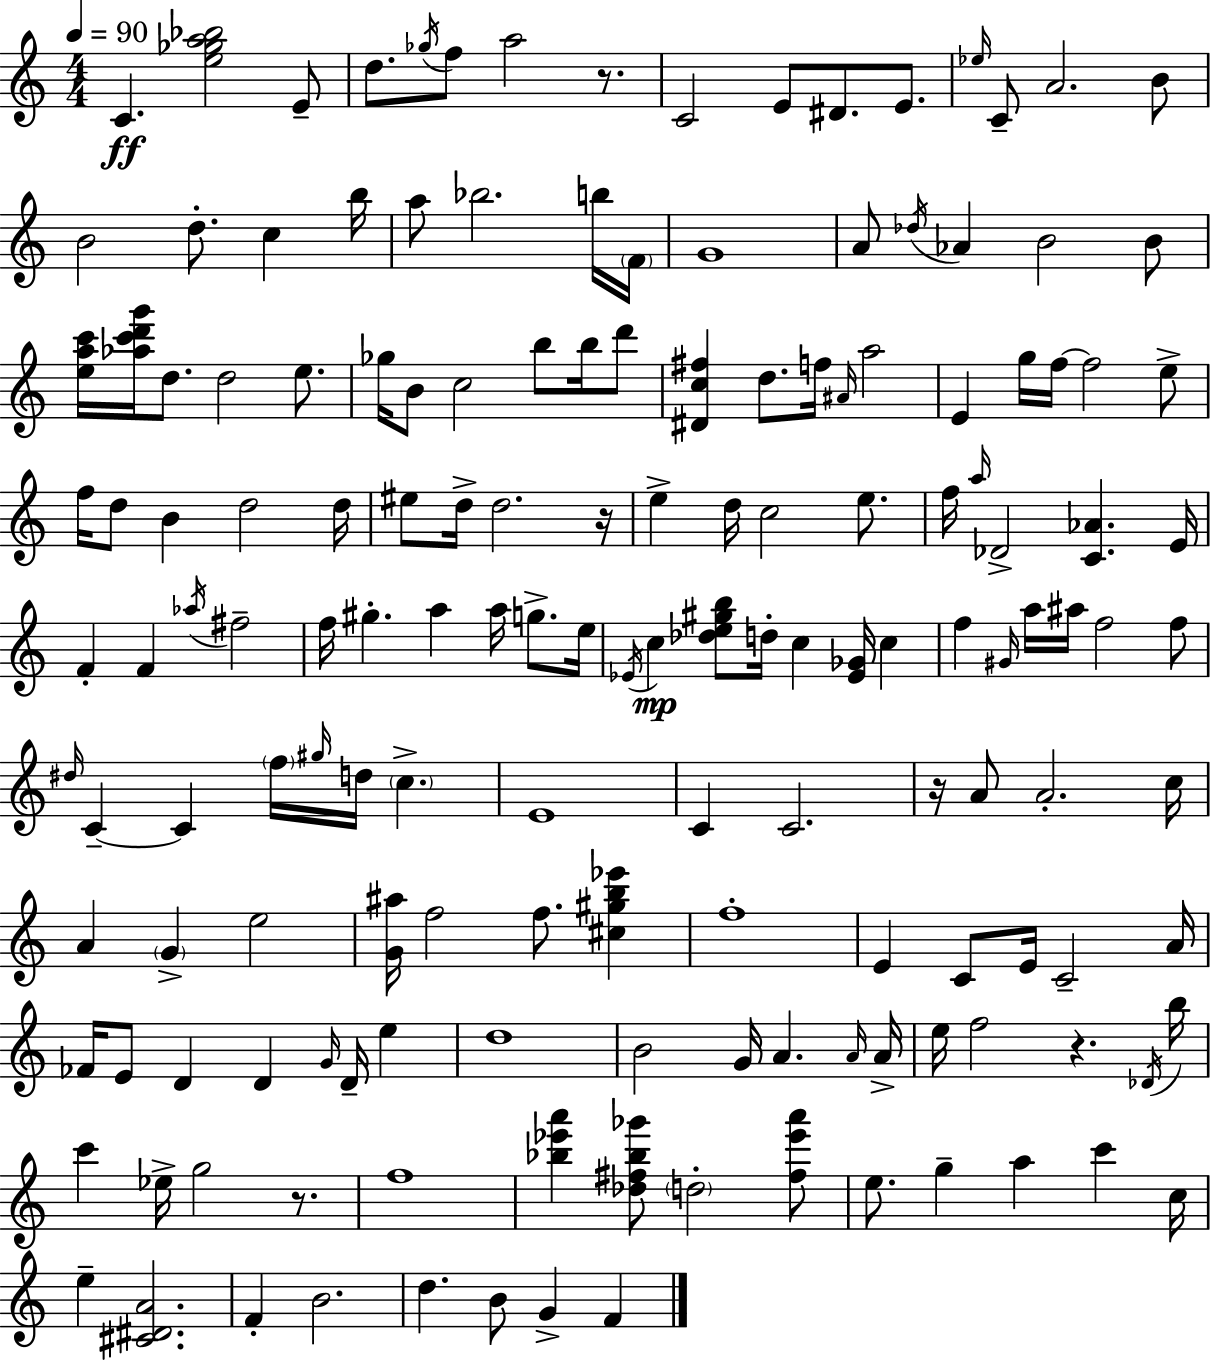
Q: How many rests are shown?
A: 5